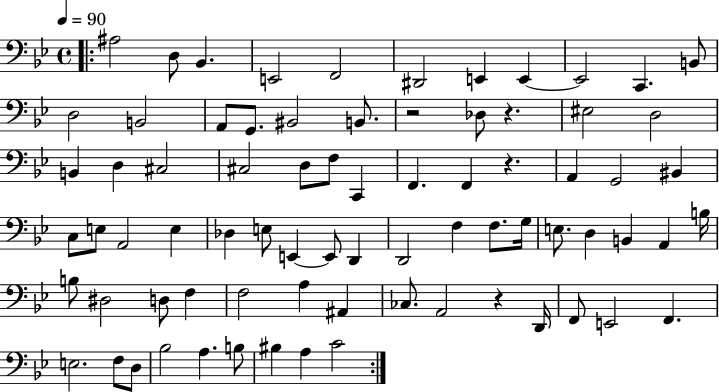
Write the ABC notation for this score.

X:1
T:
M:C
L:1/8
Q:1/4=90
K:Bb clef=bass
|: ^A,4 D, B,,3 | =E,,4 F,,4 | ^D,,4 =E,,2 =E,,2- | =E,,4 C,,3 =B,, |
D,4 =B,,4 | A,, G,,3/2 ^B,,4 =B,,3/2 | z4 _D, z3 | ^E,4 D,4 |
=B,,2 D,2 ^C,4 | ^C,4 D, F, =C,,2 | F,,3 F,,2 z3 | A,,2 G,,4 ^B,,2 |
C, =E, A,,4 =E,2 | _D,2 =E, =E,,2- =E,, =D,,2 | D,,4 F,2 F,3/2 G,/2 | =E,3/2 D,2 =B,,2 A,,2 =B,/2 |
=B, ^D,4 =D, F,2 | F,4 A,2 ^A,,2 | _C,3/2 A,,4 z2 D,,/2 | F,, =E,,4 F,,3 |
=E,6 F, D, | B,4 A,3 =B, | ^B,2 A,2 C4 :|